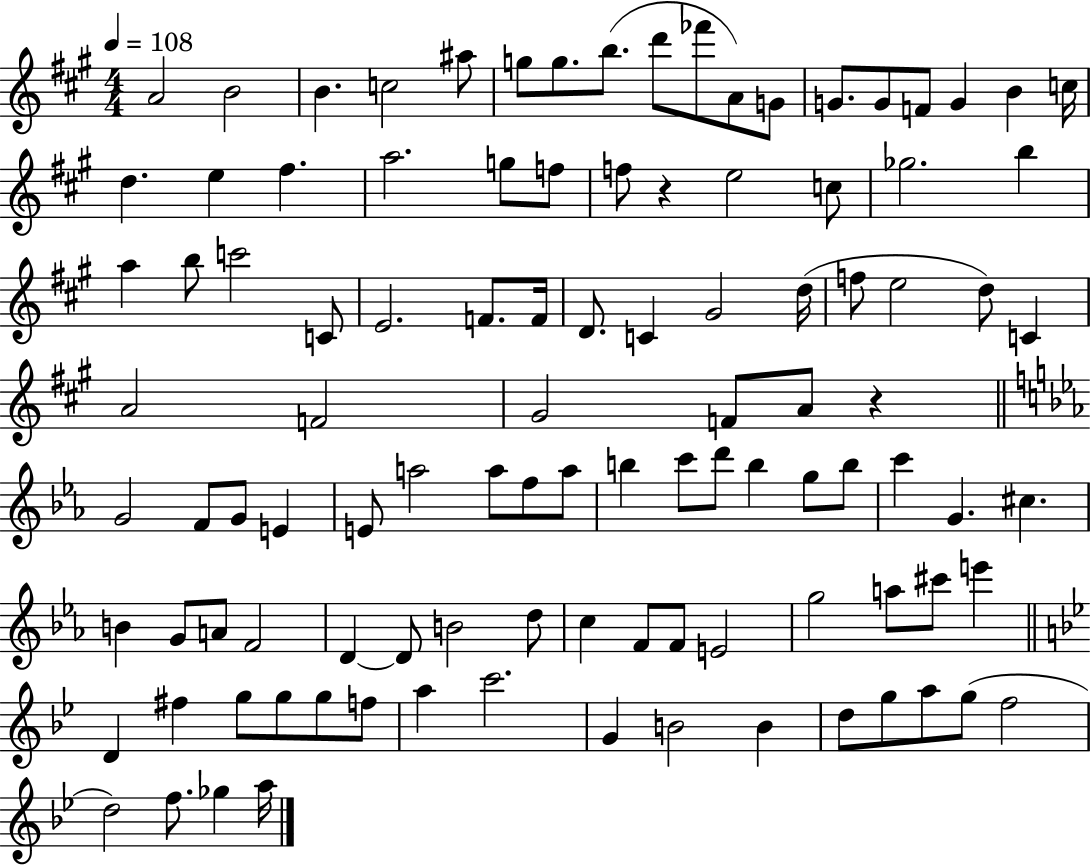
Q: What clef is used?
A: treble